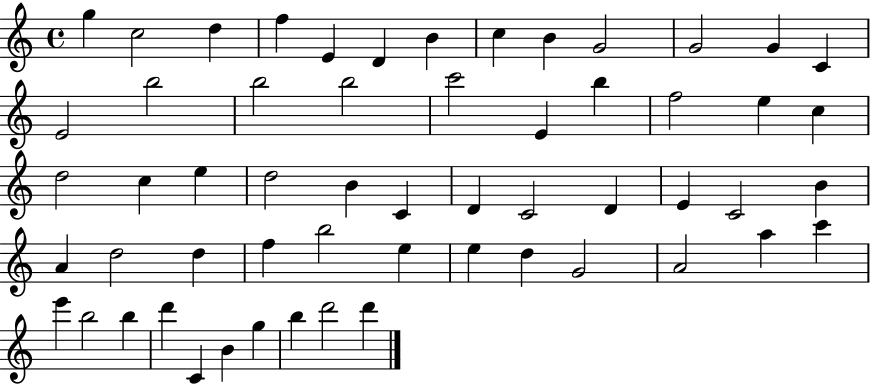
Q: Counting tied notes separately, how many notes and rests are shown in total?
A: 57